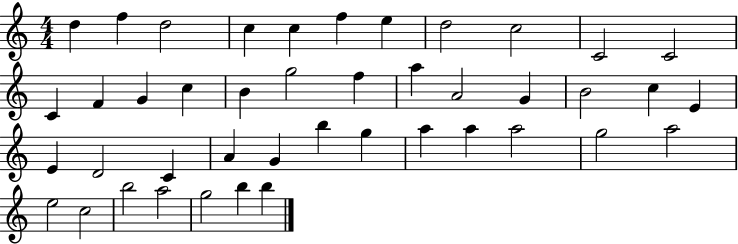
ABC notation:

X:1
T:
M:4/4
L:1/8
K:C
d2 f2 d4 | c2 c2 f2 e2 | d4 c4 | C4 C4 |
C2 F2 G2 c2 | B2 g4 f2 | a2 A4 G2 | B4 c2 E2 |
E2 D4 C2 | A2 G2 b2 g2 | a2 a2 a4 | g4 a4 |
e4 c4 | b4 a4 | g4 b2 b2 |]